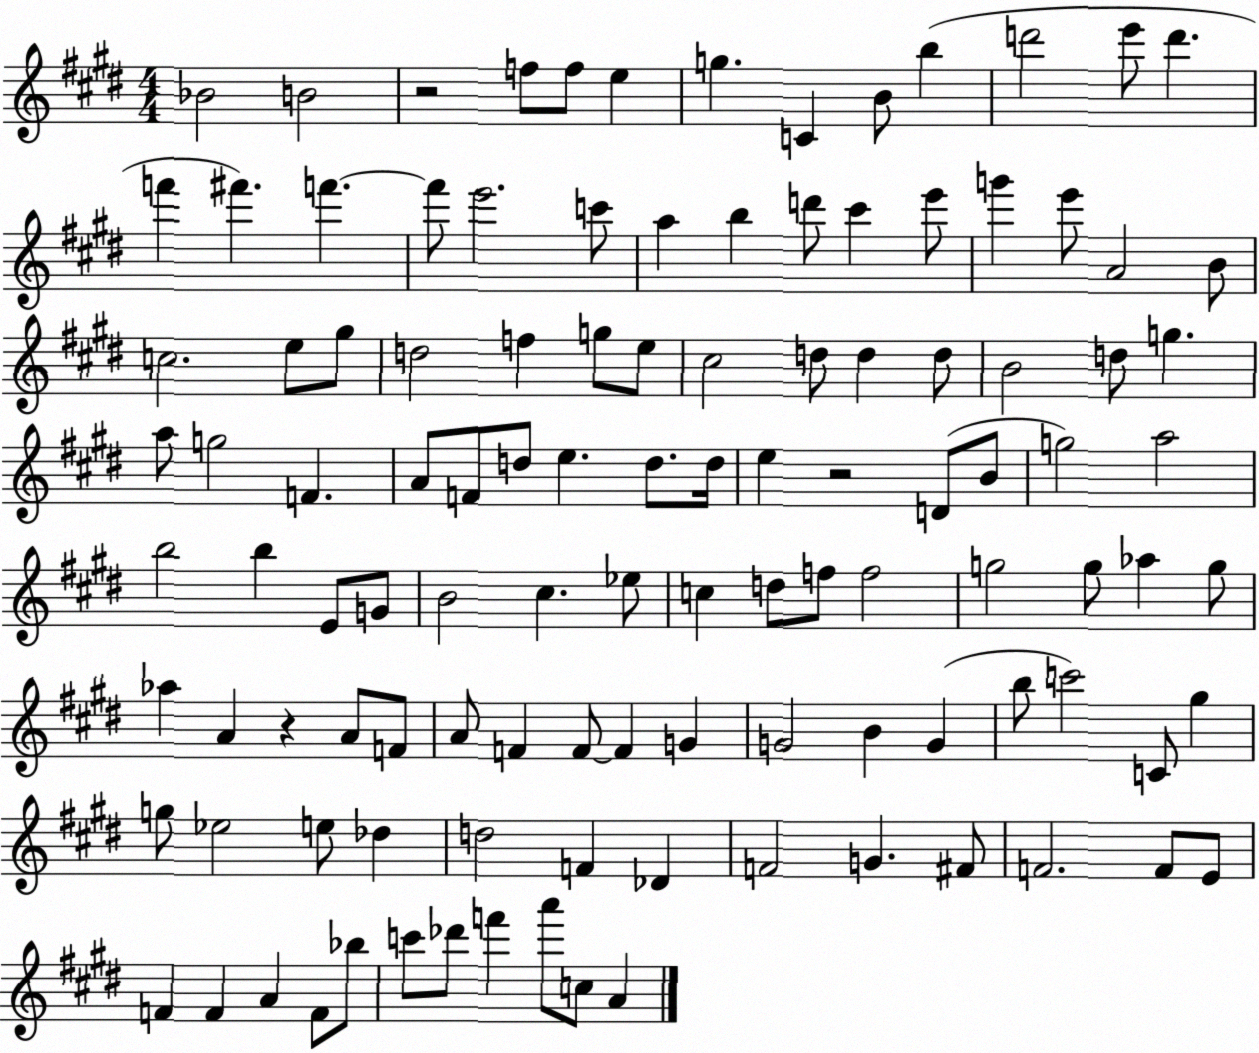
X:1
T:
M:4/4
L:1/8
K:E
_B4 =B4 | z4 =f =f e2 | =g3 =C2 B (b2 | =d'4 e' =d'3 |
=f'2 ^f'3) =f'3- | =f' e'6 =c' | a2 b2 =d' c'2 e' | =g'2 e' A4 B |
=c6 e g | =d4 =f2 =g e | c4 =d =d2 =d | B4 =d =g3 |
a =g4 =F3 | A =F =d e3 =d3/2 =d/2 | e2 z4 (=D B | =g4) a4 |
b4 b2 E =G | B4 c3 _e | =c2 =d =f =f4 | =g4 =g _a2 =g |
_a2 =A2 z2 =A =F | A =F2 =F- =F2 =G2 | =G4 B2 (=G2 | b =c'4) =C g2 |
=g _e4 =e _d2 | =d4 =F2 _D2 | =F4 =G3 ^F | =F6 =F E |
=F2 =F2 A2 =F _b | =c' _d' =f'2 a' =c A2 |]